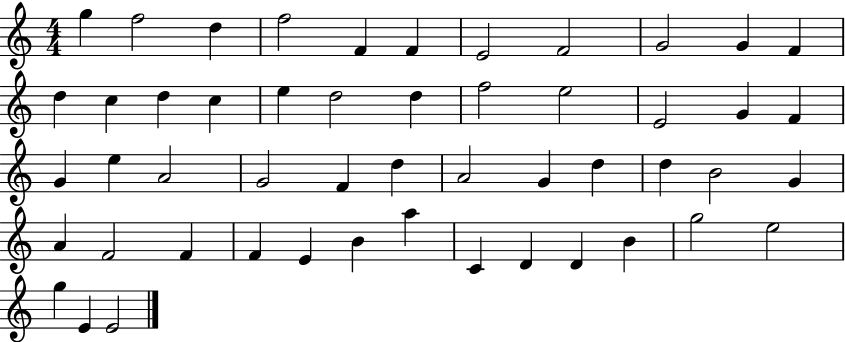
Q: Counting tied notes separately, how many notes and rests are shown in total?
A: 51